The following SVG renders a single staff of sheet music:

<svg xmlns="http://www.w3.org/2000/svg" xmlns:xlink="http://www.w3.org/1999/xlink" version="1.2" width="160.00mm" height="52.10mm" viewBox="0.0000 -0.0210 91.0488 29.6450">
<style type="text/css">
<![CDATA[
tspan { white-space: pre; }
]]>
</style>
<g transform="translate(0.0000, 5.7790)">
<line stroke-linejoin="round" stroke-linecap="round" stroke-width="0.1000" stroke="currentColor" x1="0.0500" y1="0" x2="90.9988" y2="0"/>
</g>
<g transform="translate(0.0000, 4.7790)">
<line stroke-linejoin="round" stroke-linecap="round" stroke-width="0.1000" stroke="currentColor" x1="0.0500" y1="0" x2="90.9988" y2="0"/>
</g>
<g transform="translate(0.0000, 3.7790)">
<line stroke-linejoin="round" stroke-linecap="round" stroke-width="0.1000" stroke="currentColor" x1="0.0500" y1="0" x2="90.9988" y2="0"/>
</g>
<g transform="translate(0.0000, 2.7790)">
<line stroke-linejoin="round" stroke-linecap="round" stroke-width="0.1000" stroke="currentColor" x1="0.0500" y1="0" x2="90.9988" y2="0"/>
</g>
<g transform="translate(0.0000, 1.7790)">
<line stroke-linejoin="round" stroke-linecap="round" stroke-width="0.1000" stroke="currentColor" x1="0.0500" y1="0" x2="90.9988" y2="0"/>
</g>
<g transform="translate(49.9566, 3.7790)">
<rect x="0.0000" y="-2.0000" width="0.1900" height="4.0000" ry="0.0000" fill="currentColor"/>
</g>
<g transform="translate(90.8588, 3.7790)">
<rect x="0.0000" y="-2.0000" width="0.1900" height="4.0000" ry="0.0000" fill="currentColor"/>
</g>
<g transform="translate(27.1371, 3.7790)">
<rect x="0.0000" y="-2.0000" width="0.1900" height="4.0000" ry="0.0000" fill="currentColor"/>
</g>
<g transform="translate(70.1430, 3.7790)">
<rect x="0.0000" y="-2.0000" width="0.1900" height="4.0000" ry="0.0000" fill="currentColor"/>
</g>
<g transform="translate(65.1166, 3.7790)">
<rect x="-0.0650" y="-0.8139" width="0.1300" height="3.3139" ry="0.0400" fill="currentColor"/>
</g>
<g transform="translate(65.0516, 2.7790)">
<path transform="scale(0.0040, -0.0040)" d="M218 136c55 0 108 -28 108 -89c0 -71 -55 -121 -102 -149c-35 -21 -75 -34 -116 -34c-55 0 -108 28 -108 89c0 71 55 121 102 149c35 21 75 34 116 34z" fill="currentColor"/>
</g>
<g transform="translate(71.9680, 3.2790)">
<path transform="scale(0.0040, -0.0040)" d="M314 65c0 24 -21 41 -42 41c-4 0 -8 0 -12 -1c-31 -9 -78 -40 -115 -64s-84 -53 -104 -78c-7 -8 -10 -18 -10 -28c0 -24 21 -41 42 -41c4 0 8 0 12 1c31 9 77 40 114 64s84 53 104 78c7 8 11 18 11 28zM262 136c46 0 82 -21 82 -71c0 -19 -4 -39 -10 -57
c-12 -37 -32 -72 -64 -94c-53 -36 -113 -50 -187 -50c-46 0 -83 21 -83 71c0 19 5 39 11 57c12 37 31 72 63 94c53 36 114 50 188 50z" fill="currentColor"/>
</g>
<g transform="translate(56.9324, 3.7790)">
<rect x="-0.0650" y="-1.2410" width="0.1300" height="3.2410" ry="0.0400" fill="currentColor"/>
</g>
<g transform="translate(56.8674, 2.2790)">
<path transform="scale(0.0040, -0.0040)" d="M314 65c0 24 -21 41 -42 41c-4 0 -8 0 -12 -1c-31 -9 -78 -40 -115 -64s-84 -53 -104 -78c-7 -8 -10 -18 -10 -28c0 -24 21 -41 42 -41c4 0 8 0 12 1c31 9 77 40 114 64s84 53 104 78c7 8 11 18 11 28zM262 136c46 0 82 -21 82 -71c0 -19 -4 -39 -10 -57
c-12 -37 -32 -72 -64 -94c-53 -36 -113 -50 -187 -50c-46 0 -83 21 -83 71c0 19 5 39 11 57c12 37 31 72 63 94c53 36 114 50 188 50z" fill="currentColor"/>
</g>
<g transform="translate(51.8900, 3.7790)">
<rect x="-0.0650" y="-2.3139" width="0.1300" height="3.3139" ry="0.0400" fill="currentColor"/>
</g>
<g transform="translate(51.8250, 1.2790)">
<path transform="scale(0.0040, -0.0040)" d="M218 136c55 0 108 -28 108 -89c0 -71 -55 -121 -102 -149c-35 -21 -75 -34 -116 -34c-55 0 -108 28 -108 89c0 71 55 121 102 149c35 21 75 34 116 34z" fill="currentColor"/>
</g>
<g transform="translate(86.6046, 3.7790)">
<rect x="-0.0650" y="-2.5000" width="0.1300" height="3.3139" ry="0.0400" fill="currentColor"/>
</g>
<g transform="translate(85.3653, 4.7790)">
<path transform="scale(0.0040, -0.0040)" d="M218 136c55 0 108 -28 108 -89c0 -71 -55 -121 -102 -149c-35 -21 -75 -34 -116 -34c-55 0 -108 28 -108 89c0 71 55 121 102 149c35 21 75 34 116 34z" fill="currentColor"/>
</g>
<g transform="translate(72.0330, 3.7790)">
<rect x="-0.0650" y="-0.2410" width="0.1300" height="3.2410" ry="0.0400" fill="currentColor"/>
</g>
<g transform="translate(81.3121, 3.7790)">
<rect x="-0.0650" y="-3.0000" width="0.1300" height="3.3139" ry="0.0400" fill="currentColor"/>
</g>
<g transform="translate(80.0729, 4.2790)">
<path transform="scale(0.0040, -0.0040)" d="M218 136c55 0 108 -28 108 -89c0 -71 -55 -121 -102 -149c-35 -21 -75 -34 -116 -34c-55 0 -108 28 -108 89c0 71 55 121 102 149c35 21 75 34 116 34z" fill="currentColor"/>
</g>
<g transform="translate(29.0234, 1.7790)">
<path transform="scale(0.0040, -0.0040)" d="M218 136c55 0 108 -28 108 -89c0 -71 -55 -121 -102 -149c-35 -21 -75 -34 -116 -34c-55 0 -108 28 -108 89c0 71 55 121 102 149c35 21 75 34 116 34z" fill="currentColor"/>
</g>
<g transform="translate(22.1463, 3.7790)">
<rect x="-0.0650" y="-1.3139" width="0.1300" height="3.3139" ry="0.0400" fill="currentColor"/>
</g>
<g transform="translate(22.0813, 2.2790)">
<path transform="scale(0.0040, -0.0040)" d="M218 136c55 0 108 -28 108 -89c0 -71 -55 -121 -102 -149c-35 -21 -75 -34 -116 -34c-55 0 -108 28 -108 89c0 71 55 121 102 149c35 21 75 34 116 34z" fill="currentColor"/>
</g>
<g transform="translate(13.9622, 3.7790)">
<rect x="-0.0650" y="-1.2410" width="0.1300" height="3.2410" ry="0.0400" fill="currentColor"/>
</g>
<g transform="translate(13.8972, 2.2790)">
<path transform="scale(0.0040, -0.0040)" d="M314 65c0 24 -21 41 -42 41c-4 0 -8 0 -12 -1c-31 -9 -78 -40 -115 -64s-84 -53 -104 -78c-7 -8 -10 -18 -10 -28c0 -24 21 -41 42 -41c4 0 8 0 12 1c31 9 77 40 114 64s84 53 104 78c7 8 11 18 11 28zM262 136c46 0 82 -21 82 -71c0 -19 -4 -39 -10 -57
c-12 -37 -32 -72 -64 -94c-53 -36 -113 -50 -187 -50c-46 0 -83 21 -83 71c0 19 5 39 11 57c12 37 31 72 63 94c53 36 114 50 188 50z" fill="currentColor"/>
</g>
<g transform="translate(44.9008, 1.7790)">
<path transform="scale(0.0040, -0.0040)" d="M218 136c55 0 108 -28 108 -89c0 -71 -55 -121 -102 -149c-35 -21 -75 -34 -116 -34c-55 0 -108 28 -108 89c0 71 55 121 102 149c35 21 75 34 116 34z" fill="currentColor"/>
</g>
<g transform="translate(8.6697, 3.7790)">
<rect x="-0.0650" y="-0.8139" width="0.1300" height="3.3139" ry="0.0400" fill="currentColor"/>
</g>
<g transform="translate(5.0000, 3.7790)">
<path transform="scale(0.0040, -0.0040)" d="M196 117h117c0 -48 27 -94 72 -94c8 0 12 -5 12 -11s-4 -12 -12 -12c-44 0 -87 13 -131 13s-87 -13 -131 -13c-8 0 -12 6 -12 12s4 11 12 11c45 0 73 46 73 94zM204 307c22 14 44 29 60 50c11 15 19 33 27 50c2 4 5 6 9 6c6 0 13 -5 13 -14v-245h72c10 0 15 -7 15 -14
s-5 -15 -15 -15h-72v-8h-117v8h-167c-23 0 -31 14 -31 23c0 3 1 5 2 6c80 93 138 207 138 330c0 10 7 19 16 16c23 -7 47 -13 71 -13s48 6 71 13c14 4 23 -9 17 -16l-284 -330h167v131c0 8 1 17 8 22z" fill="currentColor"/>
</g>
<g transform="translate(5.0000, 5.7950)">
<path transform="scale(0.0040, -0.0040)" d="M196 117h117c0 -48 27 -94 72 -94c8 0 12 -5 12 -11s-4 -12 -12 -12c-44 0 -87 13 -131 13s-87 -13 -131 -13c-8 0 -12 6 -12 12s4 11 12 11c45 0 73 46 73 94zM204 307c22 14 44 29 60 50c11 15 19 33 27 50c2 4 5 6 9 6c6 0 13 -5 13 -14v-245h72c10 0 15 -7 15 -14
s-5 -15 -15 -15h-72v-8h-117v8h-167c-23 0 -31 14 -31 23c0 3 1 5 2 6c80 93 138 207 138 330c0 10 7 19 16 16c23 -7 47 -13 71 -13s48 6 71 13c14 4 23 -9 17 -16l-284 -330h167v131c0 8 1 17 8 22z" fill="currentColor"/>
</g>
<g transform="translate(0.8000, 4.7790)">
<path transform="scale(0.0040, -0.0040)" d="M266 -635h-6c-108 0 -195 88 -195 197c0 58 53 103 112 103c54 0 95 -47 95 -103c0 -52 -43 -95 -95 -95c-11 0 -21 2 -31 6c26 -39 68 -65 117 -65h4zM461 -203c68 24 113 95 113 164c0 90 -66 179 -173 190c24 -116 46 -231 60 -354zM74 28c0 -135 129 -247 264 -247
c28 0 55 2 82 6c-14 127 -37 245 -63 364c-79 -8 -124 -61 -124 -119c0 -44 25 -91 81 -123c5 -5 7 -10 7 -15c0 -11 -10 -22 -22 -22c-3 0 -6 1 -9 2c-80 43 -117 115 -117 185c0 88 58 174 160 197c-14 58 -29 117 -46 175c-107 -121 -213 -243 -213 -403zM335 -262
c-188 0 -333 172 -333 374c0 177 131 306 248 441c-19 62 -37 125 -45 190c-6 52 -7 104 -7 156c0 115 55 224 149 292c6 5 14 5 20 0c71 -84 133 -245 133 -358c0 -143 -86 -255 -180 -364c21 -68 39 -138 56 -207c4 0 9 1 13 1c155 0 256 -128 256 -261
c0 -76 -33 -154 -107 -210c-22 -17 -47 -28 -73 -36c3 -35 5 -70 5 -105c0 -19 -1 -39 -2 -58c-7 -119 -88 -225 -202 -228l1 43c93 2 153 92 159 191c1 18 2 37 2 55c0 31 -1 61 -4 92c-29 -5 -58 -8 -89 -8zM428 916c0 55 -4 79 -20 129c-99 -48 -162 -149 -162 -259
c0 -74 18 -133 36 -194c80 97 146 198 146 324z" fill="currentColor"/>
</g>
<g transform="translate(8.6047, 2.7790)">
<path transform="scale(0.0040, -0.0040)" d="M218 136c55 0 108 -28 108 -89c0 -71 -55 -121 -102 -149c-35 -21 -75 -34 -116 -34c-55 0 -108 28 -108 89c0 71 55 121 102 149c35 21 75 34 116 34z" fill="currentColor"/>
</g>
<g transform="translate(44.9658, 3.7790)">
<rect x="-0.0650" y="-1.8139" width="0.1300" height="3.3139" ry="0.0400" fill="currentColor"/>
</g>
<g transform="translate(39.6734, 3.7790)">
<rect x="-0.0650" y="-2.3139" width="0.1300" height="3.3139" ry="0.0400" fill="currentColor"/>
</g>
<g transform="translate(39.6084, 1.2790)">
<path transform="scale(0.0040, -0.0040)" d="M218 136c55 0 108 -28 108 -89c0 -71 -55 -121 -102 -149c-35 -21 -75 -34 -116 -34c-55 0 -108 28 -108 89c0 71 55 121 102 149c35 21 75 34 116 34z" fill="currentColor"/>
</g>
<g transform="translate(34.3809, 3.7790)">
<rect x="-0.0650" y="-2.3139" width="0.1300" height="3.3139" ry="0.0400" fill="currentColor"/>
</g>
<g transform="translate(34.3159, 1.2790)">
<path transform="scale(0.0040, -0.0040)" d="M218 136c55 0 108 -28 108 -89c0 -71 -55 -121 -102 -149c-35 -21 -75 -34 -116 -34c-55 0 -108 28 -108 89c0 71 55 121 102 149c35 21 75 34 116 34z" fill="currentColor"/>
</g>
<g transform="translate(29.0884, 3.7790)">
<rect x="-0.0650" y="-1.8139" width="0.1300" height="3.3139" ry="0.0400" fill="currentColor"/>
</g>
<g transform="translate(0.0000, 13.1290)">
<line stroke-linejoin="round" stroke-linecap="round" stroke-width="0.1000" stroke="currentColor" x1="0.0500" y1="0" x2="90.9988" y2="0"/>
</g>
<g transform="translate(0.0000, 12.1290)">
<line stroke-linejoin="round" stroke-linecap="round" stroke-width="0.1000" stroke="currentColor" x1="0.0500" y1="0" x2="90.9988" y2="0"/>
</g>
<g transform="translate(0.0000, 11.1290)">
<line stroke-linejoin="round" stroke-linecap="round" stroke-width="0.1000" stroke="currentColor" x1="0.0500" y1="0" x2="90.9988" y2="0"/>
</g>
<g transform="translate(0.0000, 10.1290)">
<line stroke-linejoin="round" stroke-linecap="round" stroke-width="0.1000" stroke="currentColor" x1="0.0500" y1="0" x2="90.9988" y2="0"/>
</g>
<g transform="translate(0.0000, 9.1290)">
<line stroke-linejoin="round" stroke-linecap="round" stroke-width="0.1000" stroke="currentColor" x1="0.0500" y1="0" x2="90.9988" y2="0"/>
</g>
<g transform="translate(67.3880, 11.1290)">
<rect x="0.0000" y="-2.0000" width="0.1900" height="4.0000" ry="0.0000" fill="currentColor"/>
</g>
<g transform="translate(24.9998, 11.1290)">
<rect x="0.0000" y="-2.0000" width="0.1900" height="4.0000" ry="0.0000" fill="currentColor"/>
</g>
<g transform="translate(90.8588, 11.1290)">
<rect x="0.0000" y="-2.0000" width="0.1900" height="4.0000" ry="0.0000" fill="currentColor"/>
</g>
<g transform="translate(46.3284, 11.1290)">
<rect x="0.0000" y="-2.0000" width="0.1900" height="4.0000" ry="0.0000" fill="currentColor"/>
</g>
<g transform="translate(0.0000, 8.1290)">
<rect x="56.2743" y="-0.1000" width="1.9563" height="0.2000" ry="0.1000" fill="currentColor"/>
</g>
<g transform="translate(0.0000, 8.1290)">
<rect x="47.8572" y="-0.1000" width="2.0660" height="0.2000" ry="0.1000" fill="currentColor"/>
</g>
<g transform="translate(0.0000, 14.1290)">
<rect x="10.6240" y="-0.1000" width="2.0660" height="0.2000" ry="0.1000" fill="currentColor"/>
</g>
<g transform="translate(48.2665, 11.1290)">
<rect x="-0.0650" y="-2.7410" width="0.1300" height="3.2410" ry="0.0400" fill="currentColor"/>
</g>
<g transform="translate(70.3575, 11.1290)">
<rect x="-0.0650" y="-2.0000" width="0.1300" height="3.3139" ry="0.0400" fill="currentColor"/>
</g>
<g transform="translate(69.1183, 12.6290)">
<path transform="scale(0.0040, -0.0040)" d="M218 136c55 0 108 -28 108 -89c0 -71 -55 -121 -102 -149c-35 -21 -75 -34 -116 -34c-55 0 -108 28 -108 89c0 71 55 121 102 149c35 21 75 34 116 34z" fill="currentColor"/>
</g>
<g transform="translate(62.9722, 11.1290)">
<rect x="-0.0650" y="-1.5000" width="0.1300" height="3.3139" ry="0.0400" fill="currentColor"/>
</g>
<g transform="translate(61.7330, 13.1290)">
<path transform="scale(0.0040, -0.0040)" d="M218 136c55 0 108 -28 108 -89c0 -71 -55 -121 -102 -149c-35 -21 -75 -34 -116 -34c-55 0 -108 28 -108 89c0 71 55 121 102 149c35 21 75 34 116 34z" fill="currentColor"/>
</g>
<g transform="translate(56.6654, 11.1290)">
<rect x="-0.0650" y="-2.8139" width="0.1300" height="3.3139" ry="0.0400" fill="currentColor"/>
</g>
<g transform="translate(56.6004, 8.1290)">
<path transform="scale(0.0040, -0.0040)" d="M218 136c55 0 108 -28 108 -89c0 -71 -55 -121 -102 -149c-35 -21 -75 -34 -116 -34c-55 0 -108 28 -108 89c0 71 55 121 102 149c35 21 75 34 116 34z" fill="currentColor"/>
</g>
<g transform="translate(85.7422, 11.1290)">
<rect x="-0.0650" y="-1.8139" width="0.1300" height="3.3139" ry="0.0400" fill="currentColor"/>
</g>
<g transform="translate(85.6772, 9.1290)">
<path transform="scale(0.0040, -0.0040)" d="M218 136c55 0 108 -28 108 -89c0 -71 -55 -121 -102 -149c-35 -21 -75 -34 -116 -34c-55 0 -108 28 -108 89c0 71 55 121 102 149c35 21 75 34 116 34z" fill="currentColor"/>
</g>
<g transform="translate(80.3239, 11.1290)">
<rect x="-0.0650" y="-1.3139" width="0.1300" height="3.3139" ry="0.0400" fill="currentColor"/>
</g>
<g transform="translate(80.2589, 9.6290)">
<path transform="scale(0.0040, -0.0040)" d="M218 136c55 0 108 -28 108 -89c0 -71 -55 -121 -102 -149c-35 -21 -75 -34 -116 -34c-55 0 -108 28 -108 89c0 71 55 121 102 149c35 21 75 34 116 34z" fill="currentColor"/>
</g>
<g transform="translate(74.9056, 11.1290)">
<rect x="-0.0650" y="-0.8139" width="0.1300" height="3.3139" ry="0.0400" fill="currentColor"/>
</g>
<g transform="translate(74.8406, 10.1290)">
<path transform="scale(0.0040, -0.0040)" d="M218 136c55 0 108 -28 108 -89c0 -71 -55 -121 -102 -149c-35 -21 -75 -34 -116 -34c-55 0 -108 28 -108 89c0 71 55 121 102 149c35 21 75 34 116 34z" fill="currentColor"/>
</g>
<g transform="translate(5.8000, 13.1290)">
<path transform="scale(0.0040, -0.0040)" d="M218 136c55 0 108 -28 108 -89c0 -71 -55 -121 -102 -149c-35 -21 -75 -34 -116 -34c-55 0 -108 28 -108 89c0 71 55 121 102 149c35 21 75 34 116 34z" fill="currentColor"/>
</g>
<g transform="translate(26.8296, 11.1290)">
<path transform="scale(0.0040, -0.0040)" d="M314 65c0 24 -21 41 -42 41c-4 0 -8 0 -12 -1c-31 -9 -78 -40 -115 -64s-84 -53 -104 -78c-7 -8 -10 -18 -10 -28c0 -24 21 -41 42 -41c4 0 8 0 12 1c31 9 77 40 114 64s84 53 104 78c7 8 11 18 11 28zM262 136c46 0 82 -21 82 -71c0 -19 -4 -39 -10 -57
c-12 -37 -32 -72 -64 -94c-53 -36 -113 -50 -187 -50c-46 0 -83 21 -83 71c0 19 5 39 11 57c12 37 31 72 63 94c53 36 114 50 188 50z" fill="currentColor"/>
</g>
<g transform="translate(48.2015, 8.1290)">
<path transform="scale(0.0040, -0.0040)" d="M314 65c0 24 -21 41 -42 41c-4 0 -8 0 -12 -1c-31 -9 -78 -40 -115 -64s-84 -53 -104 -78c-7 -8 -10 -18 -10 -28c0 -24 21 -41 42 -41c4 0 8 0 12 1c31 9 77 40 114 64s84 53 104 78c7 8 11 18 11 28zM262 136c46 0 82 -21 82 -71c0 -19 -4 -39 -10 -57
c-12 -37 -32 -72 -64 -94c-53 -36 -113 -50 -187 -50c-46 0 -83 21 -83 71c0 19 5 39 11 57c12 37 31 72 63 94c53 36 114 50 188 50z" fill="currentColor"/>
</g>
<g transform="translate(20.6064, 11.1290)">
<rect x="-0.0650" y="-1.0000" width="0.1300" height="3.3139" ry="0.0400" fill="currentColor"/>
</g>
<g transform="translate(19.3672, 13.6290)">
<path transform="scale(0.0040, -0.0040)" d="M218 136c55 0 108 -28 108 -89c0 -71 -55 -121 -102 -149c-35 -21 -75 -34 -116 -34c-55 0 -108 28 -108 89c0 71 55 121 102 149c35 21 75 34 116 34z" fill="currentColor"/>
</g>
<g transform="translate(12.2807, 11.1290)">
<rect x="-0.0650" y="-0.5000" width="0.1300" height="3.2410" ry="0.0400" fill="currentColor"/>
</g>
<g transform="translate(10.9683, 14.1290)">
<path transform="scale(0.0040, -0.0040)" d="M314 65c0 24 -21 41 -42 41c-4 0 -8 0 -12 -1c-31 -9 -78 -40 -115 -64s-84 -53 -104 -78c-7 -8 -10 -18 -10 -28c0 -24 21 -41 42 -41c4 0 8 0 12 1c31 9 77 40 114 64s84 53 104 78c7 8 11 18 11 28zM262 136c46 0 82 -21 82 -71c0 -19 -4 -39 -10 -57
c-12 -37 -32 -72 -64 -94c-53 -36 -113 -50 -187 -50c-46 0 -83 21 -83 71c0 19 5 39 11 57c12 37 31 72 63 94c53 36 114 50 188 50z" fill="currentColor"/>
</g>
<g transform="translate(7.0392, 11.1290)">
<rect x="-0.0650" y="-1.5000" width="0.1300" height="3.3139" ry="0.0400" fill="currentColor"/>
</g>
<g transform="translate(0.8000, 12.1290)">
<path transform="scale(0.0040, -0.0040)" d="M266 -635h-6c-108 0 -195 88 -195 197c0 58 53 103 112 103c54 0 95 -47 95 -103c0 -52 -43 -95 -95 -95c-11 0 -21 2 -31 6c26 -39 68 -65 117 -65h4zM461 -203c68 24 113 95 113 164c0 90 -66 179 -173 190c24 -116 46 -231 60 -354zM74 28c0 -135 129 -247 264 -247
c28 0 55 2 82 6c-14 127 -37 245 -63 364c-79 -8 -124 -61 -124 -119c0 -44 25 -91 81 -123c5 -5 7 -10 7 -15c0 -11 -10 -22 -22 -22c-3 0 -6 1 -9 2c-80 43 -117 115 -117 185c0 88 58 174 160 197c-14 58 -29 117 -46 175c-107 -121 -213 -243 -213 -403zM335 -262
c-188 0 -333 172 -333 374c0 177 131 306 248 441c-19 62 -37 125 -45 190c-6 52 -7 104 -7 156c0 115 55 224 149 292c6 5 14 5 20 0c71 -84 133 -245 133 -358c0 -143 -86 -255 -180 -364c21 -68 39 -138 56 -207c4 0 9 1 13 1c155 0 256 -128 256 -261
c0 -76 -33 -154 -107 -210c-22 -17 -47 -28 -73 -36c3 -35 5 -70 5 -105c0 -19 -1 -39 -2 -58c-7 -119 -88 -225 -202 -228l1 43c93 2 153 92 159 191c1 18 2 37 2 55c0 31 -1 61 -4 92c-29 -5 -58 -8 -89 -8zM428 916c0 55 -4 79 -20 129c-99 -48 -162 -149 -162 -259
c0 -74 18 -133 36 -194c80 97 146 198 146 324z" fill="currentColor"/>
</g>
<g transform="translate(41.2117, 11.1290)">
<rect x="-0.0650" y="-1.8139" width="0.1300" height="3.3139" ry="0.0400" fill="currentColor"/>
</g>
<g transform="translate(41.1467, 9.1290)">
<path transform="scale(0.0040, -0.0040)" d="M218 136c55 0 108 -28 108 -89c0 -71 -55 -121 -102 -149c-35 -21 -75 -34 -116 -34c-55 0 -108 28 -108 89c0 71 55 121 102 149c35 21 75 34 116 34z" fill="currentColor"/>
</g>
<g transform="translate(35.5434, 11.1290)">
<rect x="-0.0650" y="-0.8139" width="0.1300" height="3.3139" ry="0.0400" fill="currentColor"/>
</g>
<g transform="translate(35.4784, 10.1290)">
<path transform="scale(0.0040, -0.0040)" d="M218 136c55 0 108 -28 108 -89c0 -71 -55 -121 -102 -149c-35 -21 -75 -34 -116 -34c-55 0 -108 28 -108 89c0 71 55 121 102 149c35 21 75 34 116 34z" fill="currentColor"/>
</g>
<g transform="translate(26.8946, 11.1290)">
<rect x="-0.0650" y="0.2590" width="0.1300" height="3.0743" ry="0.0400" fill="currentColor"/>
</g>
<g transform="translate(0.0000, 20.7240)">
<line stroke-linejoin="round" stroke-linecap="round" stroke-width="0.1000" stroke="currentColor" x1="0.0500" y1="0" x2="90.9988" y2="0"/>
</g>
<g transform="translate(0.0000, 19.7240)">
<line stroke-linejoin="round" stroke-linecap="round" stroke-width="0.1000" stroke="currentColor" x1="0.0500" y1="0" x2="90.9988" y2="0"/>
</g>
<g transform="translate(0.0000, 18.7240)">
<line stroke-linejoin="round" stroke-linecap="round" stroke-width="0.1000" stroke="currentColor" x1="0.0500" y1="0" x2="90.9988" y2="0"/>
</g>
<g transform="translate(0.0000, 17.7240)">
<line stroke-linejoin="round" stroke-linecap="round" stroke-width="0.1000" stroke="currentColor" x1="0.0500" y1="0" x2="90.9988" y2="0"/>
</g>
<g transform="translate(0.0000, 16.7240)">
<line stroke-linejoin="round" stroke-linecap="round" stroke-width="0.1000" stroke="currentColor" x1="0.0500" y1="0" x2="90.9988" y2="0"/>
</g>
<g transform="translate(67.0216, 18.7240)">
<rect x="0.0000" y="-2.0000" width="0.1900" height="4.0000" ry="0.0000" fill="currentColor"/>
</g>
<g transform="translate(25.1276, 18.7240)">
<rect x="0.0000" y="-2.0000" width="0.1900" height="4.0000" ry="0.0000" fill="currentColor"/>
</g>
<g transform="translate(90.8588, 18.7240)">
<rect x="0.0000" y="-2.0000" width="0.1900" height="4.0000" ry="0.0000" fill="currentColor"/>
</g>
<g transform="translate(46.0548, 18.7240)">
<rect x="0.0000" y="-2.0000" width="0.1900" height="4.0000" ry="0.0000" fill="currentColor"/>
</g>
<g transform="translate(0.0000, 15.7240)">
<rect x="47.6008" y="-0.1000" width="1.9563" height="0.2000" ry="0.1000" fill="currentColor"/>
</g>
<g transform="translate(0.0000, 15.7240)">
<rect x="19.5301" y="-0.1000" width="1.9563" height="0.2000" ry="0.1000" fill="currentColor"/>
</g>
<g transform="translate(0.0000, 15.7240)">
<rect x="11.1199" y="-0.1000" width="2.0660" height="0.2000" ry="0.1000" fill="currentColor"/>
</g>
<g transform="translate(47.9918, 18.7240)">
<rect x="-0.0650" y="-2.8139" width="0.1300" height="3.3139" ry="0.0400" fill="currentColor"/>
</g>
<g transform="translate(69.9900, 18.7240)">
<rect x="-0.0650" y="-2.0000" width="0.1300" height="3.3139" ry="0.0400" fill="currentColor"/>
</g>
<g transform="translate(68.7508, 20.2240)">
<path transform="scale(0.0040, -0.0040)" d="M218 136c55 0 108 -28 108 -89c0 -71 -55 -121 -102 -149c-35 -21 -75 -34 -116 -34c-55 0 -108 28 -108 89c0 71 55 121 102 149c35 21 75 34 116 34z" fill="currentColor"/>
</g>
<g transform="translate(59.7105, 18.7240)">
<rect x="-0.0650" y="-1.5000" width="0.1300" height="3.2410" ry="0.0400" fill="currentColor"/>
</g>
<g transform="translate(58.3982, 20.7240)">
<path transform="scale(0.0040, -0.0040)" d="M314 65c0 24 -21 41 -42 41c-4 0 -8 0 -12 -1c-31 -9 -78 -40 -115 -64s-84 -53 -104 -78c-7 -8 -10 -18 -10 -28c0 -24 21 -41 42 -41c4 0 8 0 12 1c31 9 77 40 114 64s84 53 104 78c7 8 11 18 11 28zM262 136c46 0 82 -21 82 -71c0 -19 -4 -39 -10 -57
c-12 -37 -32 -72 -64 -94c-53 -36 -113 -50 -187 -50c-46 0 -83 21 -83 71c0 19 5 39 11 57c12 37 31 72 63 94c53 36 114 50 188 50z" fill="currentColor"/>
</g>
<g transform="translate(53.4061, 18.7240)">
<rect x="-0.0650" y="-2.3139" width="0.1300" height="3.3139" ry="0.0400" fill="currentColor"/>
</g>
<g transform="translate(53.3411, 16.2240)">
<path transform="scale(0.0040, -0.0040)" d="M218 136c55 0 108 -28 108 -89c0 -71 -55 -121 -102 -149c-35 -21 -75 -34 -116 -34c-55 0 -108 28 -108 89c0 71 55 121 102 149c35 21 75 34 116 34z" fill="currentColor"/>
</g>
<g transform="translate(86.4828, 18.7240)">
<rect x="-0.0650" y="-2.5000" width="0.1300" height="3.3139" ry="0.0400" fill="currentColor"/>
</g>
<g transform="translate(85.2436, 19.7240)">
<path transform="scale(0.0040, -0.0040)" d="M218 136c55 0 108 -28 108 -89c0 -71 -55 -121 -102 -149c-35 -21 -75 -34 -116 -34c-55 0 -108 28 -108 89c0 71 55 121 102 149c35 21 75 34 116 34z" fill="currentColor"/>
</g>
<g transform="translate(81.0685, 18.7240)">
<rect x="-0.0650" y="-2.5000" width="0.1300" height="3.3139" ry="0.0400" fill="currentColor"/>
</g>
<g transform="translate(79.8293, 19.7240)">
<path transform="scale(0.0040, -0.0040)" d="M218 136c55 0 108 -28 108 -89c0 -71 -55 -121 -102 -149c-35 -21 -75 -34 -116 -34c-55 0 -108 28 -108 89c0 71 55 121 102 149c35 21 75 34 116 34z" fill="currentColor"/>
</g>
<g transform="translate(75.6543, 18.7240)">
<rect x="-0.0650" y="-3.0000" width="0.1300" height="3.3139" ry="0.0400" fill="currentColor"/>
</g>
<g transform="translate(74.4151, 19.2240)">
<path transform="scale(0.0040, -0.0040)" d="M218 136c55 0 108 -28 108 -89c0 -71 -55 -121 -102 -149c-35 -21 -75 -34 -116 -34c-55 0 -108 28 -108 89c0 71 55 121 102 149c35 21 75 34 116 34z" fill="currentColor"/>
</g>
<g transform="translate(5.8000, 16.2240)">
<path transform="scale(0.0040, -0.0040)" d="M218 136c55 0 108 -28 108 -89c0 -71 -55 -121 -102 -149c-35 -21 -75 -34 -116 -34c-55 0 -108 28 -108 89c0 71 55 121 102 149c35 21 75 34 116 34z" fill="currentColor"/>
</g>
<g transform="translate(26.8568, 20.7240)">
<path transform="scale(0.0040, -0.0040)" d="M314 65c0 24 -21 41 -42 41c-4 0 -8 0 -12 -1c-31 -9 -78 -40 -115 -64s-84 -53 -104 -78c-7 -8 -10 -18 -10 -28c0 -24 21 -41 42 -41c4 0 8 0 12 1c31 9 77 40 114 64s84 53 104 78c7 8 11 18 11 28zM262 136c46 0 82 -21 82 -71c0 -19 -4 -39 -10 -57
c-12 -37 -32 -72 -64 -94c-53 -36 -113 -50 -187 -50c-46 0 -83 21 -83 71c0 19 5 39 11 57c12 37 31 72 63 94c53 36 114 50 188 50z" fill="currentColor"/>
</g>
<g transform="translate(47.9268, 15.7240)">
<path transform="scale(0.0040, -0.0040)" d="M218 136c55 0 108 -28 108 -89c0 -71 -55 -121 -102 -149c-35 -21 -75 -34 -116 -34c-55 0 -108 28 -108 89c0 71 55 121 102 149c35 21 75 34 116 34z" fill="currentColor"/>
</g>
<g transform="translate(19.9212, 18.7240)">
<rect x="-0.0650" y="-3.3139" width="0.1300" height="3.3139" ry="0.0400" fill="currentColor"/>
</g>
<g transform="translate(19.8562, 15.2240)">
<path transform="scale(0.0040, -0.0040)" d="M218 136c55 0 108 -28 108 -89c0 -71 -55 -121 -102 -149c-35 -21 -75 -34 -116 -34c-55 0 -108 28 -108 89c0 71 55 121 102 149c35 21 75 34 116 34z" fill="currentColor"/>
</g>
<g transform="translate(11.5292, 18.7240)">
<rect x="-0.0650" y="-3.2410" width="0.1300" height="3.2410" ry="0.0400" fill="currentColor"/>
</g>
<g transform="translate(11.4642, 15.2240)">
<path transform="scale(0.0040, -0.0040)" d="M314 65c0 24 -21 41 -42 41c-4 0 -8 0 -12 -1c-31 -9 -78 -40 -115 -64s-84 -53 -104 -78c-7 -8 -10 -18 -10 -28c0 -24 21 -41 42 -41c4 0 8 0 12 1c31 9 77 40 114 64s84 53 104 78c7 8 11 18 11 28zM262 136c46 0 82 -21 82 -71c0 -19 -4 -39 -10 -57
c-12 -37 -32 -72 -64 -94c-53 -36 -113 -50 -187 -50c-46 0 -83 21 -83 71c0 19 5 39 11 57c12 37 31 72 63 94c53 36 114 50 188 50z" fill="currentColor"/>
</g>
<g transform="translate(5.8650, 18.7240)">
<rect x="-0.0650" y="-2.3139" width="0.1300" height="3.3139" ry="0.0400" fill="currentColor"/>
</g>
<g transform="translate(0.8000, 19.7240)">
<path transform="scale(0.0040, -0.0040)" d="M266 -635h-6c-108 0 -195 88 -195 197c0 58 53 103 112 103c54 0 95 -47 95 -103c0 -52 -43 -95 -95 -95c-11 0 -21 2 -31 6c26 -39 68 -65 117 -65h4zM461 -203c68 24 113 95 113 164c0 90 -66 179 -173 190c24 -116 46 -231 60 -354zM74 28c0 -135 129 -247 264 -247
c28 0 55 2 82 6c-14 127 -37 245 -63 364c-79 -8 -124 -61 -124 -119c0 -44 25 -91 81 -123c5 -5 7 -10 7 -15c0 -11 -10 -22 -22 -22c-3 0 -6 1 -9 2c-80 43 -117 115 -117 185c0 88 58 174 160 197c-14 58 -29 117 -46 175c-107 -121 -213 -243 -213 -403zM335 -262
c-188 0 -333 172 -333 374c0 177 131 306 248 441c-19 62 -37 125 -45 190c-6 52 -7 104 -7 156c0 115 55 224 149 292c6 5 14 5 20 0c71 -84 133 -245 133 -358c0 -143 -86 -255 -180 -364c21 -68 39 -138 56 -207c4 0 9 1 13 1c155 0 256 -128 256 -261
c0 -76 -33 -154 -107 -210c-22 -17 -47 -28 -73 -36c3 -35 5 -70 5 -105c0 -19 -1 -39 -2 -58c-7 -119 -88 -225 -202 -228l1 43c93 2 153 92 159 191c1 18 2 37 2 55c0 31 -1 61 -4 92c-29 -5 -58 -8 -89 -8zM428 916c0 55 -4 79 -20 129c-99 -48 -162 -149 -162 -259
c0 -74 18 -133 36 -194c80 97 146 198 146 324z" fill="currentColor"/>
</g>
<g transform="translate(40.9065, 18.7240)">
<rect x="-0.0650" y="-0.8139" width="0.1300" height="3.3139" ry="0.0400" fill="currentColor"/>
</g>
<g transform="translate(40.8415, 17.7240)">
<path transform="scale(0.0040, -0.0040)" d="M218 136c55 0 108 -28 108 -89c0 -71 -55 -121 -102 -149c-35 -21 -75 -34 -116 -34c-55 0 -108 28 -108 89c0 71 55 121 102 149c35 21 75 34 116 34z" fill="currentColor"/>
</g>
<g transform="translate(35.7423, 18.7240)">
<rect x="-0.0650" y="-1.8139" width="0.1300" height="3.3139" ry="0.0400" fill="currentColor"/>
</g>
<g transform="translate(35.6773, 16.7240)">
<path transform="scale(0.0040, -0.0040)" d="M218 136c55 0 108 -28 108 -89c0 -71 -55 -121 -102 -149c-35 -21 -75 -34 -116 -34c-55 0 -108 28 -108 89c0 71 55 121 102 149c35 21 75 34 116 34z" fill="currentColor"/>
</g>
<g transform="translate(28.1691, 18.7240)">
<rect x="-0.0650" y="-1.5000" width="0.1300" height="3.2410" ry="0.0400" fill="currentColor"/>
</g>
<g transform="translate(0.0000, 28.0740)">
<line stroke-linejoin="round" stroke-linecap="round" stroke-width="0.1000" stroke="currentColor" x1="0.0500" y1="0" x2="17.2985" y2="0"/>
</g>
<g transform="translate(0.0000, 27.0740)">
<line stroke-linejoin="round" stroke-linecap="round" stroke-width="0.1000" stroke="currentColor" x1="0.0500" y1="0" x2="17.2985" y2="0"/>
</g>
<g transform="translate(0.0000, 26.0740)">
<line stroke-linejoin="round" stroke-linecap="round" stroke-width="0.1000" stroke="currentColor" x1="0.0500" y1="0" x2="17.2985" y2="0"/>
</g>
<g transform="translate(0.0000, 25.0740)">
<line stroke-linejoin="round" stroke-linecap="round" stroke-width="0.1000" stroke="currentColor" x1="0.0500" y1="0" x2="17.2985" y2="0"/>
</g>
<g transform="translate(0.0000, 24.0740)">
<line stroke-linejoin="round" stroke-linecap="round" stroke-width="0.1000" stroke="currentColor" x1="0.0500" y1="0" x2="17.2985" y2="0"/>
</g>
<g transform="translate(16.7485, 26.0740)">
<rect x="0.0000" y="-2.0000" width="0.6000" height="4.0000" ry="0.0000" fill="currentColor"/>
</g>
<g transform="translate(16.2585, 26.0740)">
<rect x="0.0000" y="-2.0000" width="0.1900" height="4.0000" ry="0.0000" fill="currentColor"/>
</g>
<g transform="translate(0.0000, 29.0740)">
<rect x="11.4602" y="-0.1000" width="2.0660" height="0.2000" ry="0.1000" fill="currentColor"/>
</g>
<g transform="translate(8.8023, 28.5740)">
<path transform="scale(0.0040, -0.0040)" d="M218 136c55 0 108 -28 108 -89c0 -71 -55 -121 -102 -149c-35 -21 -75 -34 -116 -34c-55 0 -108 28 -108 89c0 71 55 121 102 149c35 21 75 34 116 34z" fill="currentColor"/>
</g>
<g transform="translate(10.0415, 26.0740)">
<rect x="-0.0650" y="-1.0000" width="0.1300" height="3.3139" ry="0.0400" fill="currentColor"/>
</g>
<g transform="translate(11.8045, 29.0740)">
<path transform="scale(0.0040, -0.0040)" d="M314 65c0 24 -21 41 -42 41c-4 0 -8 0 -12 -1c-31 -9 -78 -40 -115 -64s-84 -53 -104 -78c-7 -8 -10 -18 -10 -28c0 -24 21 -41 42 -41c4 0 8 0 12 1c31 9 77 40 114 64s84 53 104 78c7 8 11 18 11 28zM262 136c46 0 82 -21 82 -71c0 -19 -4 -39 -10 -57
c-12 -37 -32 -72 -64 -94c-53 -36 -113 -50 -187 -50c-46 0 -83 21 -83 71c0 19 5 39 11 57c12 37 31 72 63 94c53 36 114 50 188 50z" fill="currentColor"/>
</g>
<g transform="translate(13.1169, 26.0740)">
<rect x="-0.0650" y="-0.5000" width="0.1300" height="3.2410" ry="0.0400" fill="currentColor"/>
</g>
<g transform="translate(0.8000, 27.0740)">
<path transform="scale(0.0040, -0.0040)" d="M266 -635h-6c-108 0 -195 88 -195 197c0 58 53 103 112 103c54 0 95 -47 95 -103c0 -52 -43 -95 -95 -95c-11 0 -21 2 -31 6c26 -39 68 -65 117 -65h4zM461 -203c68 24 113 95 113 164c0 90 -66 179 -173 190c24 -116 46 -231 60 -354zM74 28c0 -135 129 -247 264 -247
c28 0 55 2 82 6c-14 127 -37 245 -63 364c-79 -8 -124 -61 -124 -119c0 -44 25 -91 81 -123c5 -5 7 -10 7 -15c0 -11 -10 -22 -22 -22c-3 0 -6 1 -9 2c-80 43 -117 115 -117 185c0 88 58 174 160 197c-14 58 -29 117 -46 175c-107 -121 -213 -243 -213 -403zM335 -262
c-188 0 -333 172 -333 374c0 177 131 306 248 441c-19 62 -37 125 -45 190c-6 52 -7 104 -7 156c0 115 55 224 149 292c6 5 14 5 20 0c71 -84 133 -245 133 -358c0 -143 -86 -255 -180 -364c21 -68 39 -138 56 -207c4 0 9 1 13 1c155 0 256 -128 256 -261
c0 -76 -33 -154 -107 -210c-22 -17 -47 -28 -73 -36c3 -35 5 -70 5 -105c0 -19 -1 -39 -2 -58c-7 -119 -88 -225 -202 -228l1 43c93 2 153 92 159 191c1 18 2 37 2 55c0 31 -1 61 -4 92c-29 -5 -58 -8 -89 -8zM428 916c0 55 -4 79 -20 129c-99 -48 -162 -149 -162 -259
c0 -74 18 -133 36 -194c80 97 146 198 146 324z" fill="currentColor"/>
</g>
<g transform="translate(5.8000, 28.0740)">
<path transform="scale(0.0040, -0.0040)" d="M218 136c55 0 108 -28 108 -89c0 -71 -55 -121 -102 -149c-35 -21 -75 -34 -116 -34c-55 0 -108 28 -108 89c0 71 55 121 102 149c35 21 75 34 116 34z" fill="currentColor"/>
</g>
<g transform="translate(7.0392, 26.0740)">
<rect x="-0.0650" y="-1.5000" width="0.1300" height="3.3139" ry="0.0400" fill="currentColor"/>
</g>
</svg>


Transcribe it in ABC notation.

X:1
T:
M:4/4
L:1/8
K:C
d2 e4 e2 | f2 g2 g2 f2 | g2 e4 d2 | c4 A2 G2 |
E2 C4 D2 | B4 d2 f2 | a4 a2 E2 | F2 d2 e2 f2 |
g2 b4 b2 | E4 f2 d2 | a2 g2 E4 | F2 A2 G2 G2 |
E2 D2 C4 |]